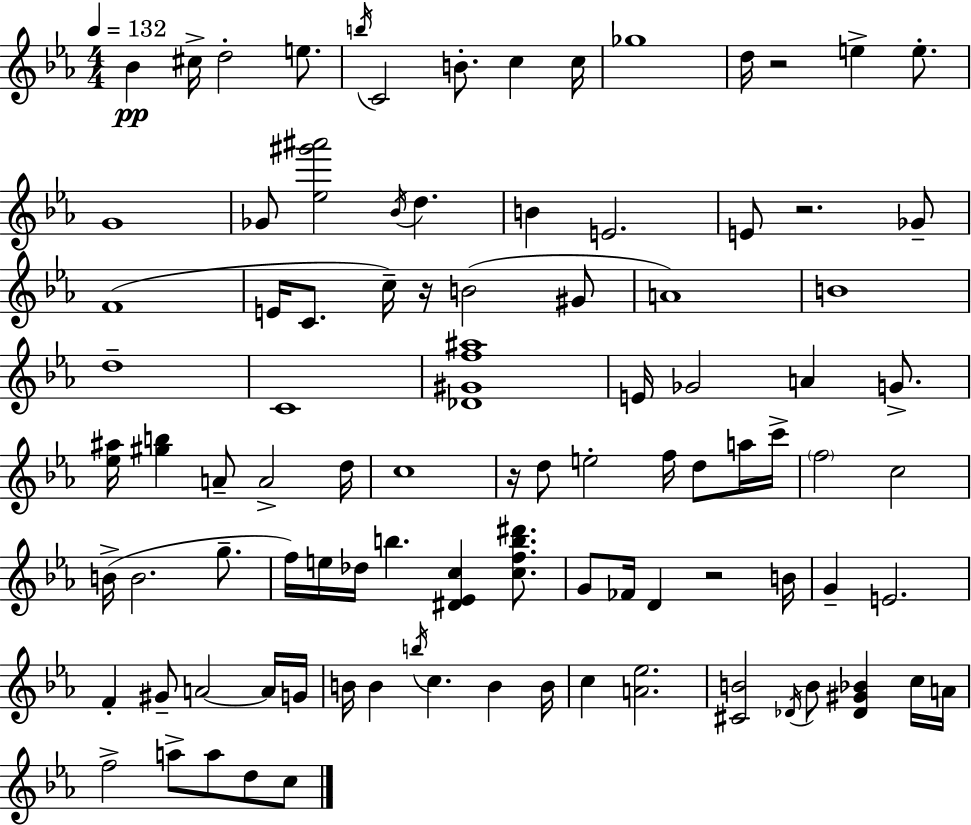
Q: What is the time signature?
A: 4/4